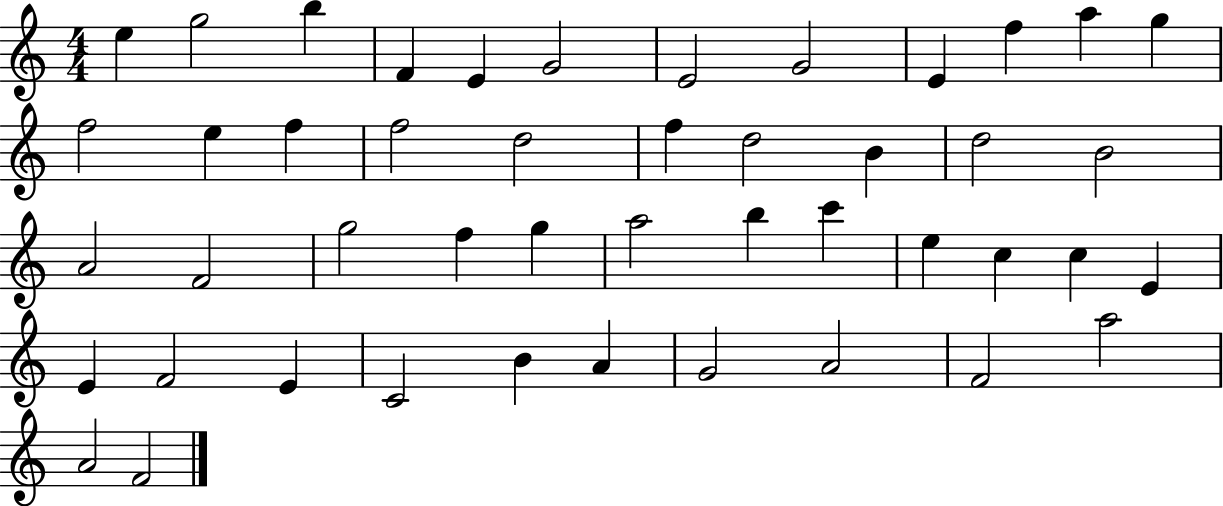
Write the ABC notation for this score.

X:1
T:
M:4/4
L:1/8
K:C
e2 g4 b2 | F2 E2 G4 | E4 G4 | E2 f2 a2 g2 |
f4 e2 f2 | f4 d4 | f2 d4 B2 | d4 B4 |
A4 F4 | g4 f2 g2 | a4 b2 c'2 | e2 c2 c2 E2 |
E2 F4 E2 | C4 B2 A2 | G4 A4 | F4 a4 |
A4 F4 |]